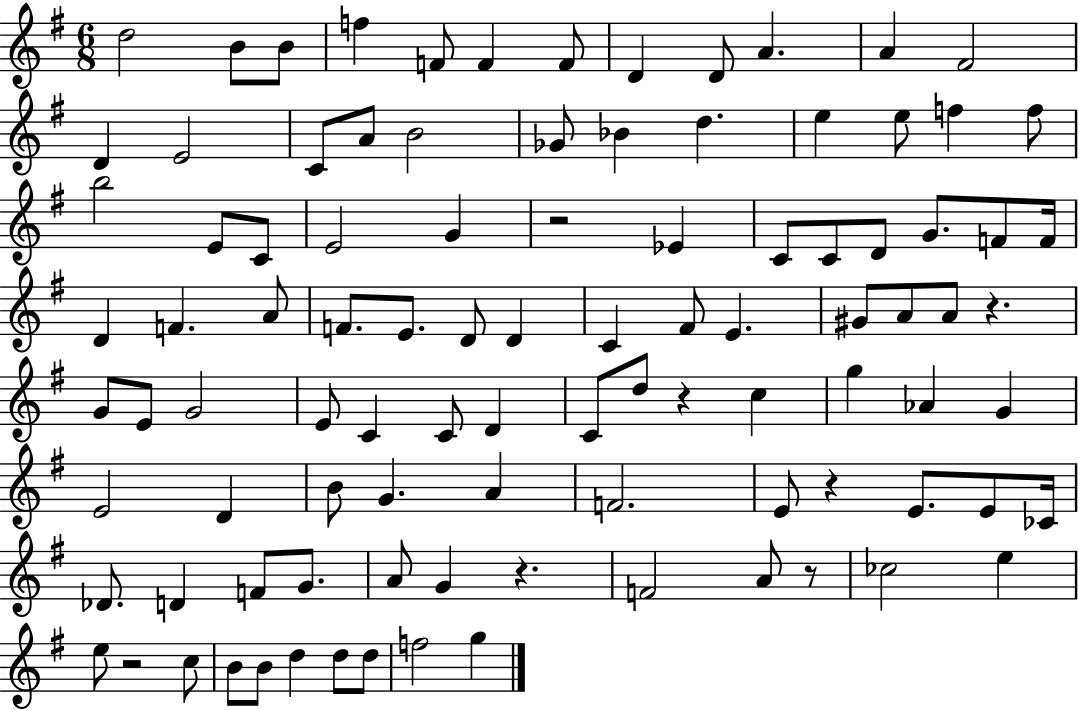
X:1
T:
M:6/8
L:1/8
K:G
d4 B B | =f2 =F =F2 =F | D2 D A3 | A2 F4 |
D2 E4 | C A B4 | _G _B2 d3 | e2 e =f2 =f |
b4 E C | E4 G2 | z4 _E2 | C C D G3/2 =F =F/2 |
D2 =F3 A | =F3/2 E3/2 D D2 | C2 F E3 | ^G A A z3 |
G E G4 | E C2 C D2 | C d z2 c2 | g2 _A2 G2 |
E4 D2 | B G3 A2 | =F6 | E z2 E3/2 E _C/2 |
_D3/2 =D2 =F G3/2 | A G2 z3 | =F4 A z | _c4 e2 |
e z4 c | B B d2 d d | =f4 g2 |]